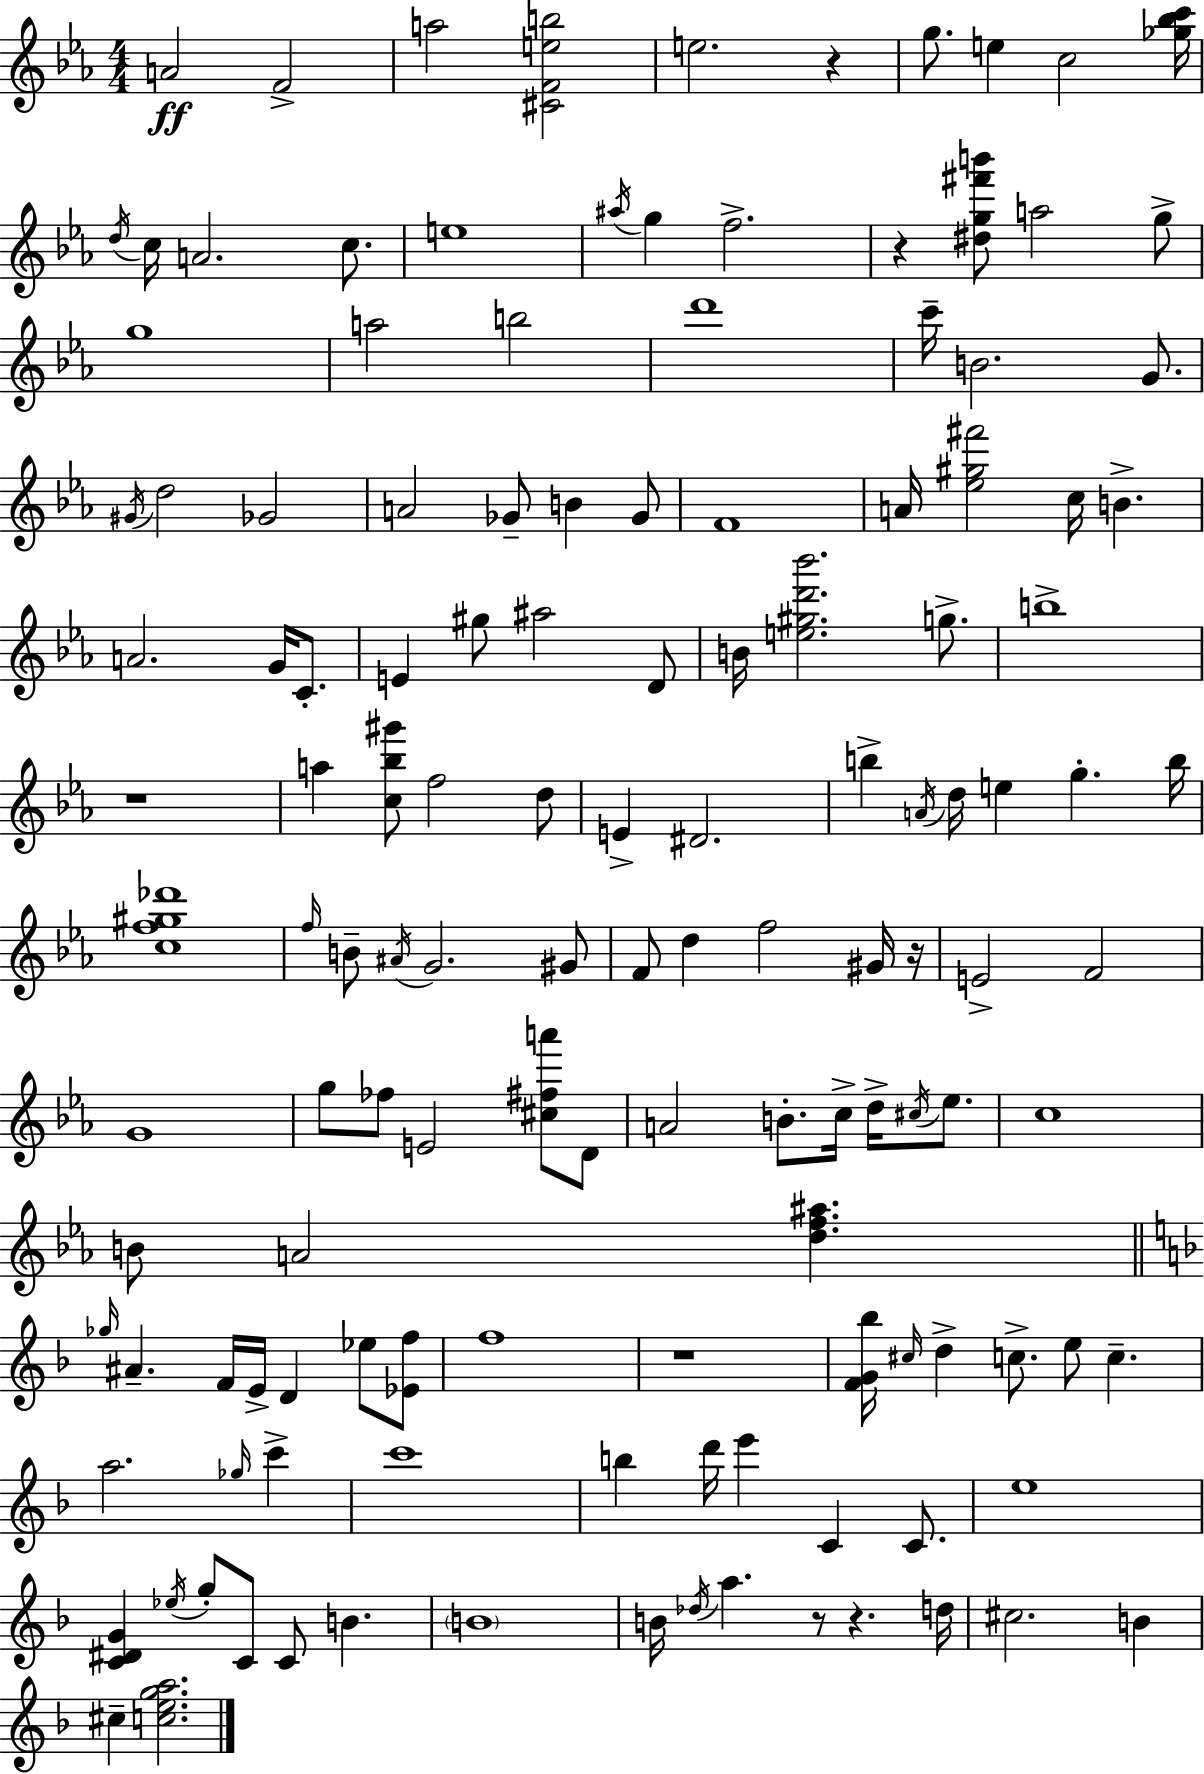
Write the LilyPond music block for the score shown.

{
  \clef treble
  \numericTimeSignature
  \time 4/4
  \key ees \major
  a'2\ff f'2-> | a''2 <cis' f' e'' b''>2 | e''2. r4 | g''8. e''4 c''2 <ges'' bes'' c'''>16 | \break \acciaccatura { d''16 } c''16 a'2. c''8. | e''1 | \acciaccatura { ais''16 } g''4 f''2.-> | r4 <dis'' g'' fis''' b'''>8 a''2 g''8-> | \break g''1 | a''2 b''2 | d'''1 | c'''16-- b'2. g'8. | \break \acciaccatura { gis'16 } d''2 ges'2 | a'2 ges'8-- b'4 ges'8 | f'1 | a'16 <ees'' gis'' fis'''>2 c''16 b'4.-> | \break a'2. g'16 c'8.-. | e'4 gis''8 ais''2 d'8 | b'16 <e'' gis'' d''' bes'''>2. g''8.-> | b''1-> | \break r1 | a''4 <c'' bes'' gis'''>8 f''2 d''8 | e'4-> dis'2. | b''4-> \acciaccatura { a'16 } d''16 e''4 g''4.-. b''16 | \break <c'' f'' gis'' des'''>1 | \grace { f''16 } b'8-- \acciaccatura { ais'16 } g'2. gis'8 | f'8 d''4 f''2 gis'16 r16 | e'2-> f'2 | \break g'1 | g''8 fes''8 e'2 <cis'' fis'' a'''>8 d'8 | a'2 b'8.-. c''16-> d''16-> \acciaccatura { cis''16 } ees''8. | c''1 | \break b'8 a'2 <d'' f'' ais''>4. | \bar "||" \break \key d \minor \grace { ges''16 } ais'4.-- f'16 e'16-> d'4 ees''8 <ees' f''>8 | f''1 | r1 | <f' g' bes''>16 \grace { cis''16 } d''4-> c''8.-> e''8 c''4.-- | \break a''2. \grace { ges''16 } c'''4-> | c'''1 | b''4 d'''16 e'''4 c'4 c'8. | e''1 | \break <c' dis' g'>4 \acciaccatura { ees''16 } g''8-. c'8 c'8 b'4. | \parenthesize b'1 | b'16 \acciaccatura { des''16 } a''4. r8 r4. d''16 | cis''2. b'4 | \break cis''4-- <c'' e'' g'' a''>2. | \bar "|."
}